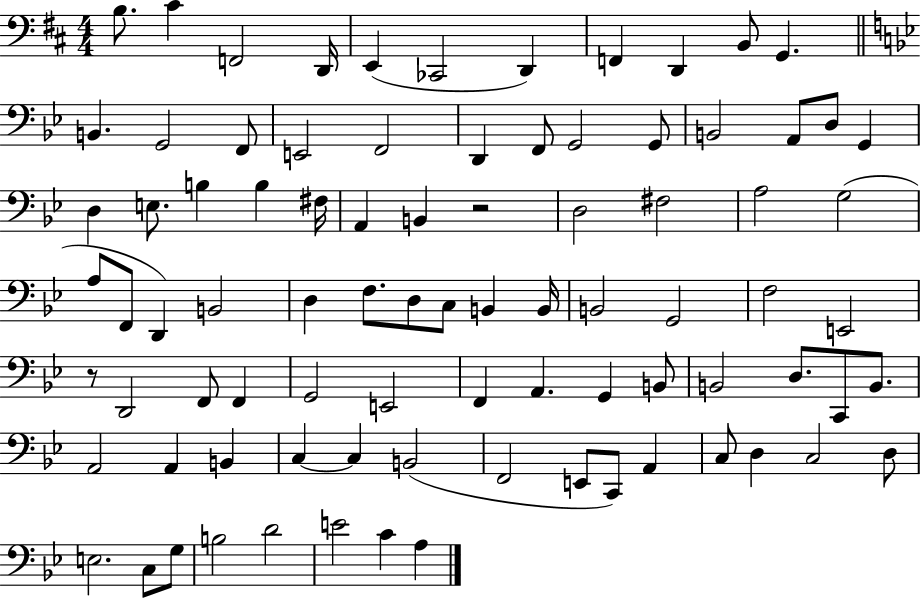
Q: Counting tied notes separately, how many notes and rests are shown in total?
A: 86